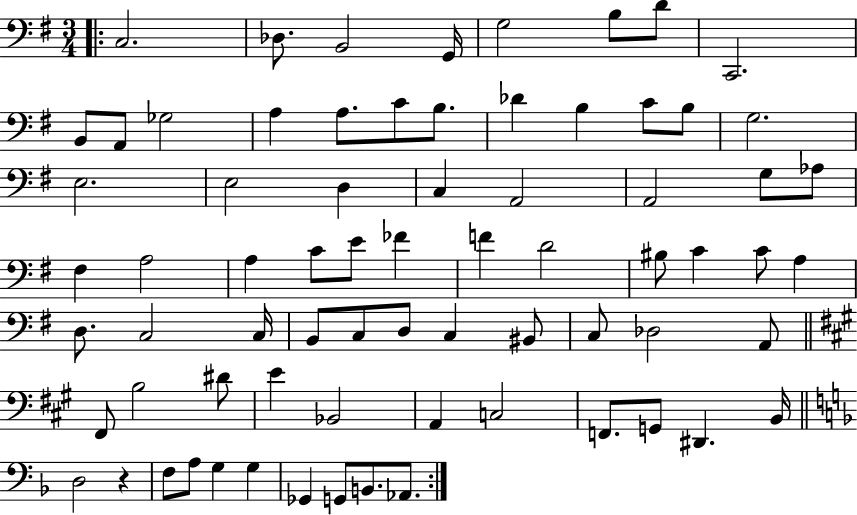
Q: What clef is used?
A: bass